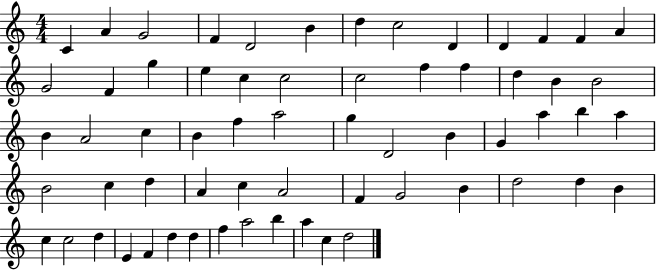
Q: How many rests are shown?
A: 0